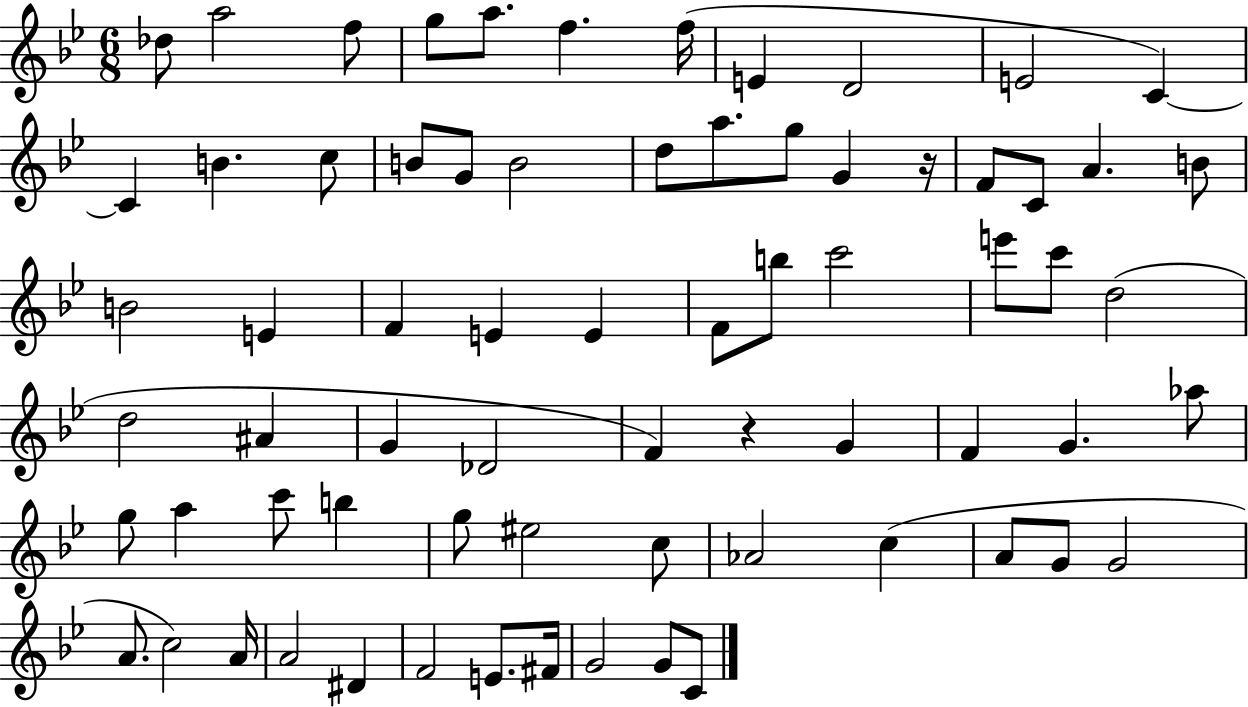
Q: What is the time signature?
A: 6/8